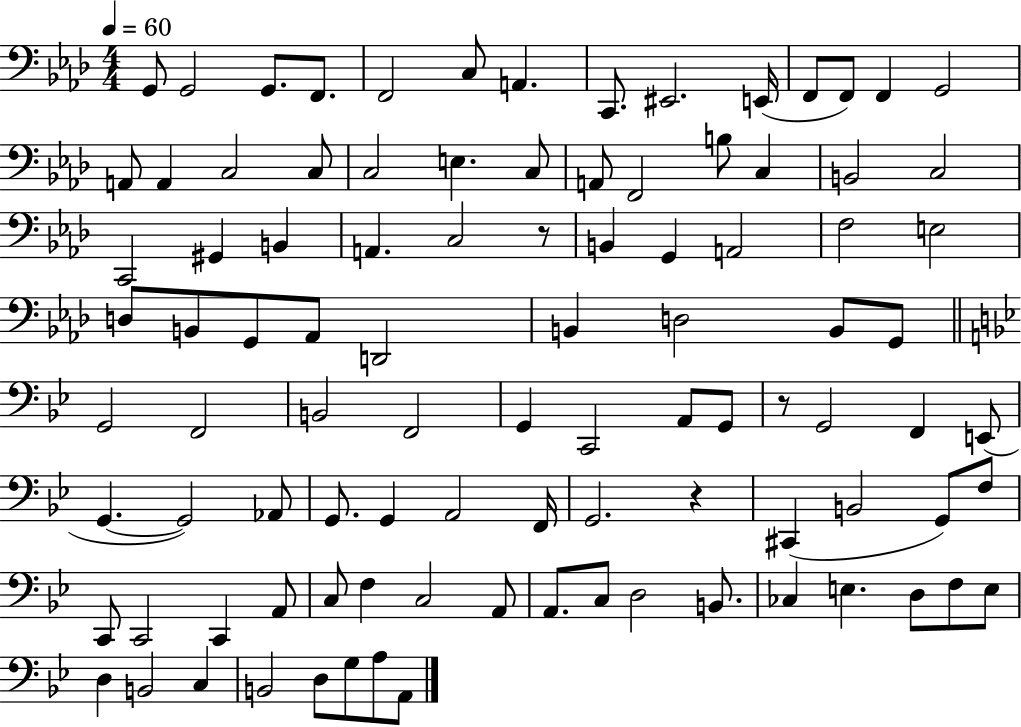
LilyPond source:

{
  \clef bass
  \numericTimeSignature
  \time 4/4
  \key aes \major
  \tempo 4 = 60
  g,8 g,2 g,8. f,8. | f,2 c8 a,4. | c,8. eis,2. e,16( | f,8 f,8) f,4 g,2 | \break a,8 a,4 c2 c8 | c2 e4. c8 | a,8 f,2 b8 c4 | b,2 c2 | \break c,2 gis,4 b,4 | a,4. c2 r8 | b,4 g,4 a,2 | f2 e2 | \break d8 b,8 g,8 aes,8 d,2 | b,4 d2 b,8 g,8 | \bar "||" \break \key bes \major g,2 f,2 | b,2 f,2 | g,4 c,2 a,8 g,8 | r8 g,2 f,4 e,8( | \break g,4.~ g,2) aes,8 | g,8. g,4 a,2 f,16 | g,2. r4 | cis,4( b,2 g,8) f8 | \break c,8 c,2 c,4 a,8 | c8 f4 c2 a,8 | a,8. c8 d2 b,8. | ces4 e4. d8 f8 e8 | \break d4 b,2 c4 | b,2 d8 g8 a8 a,8 | \bar "|."
}